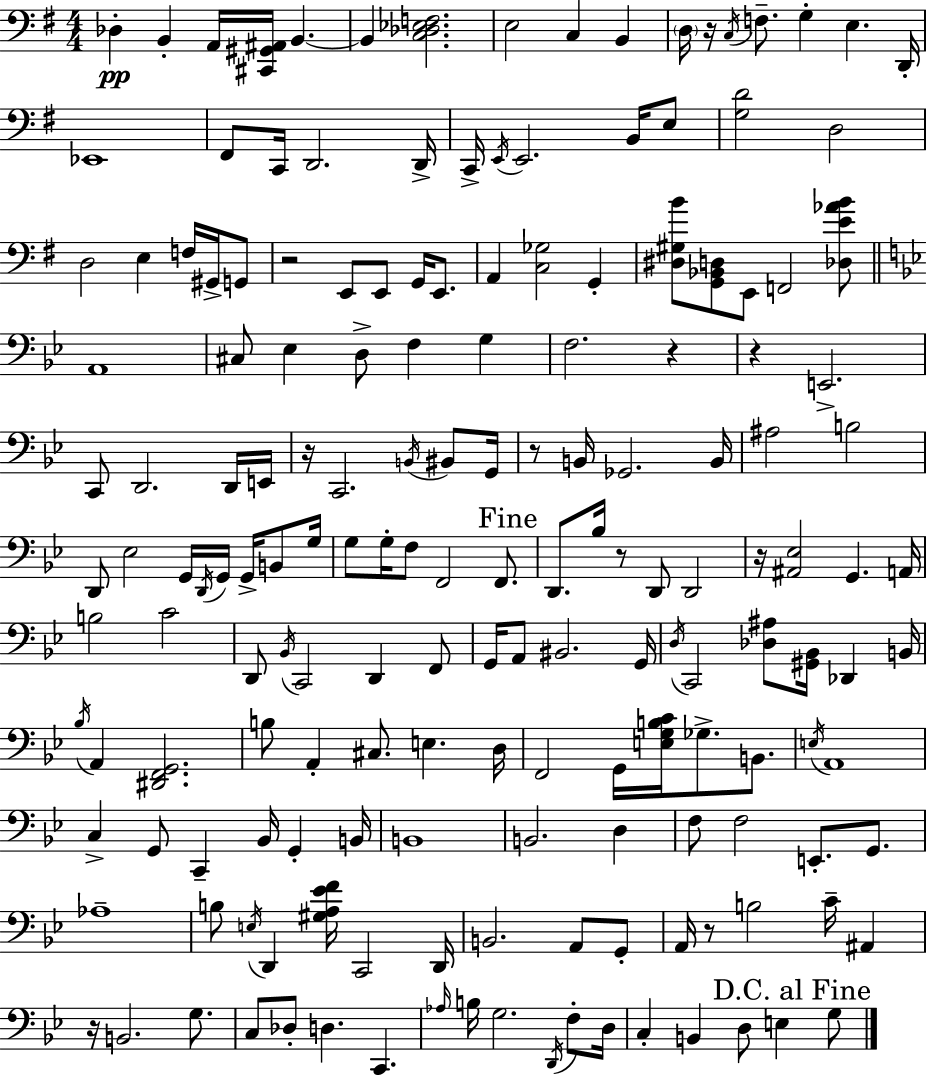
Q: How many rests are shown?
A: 10